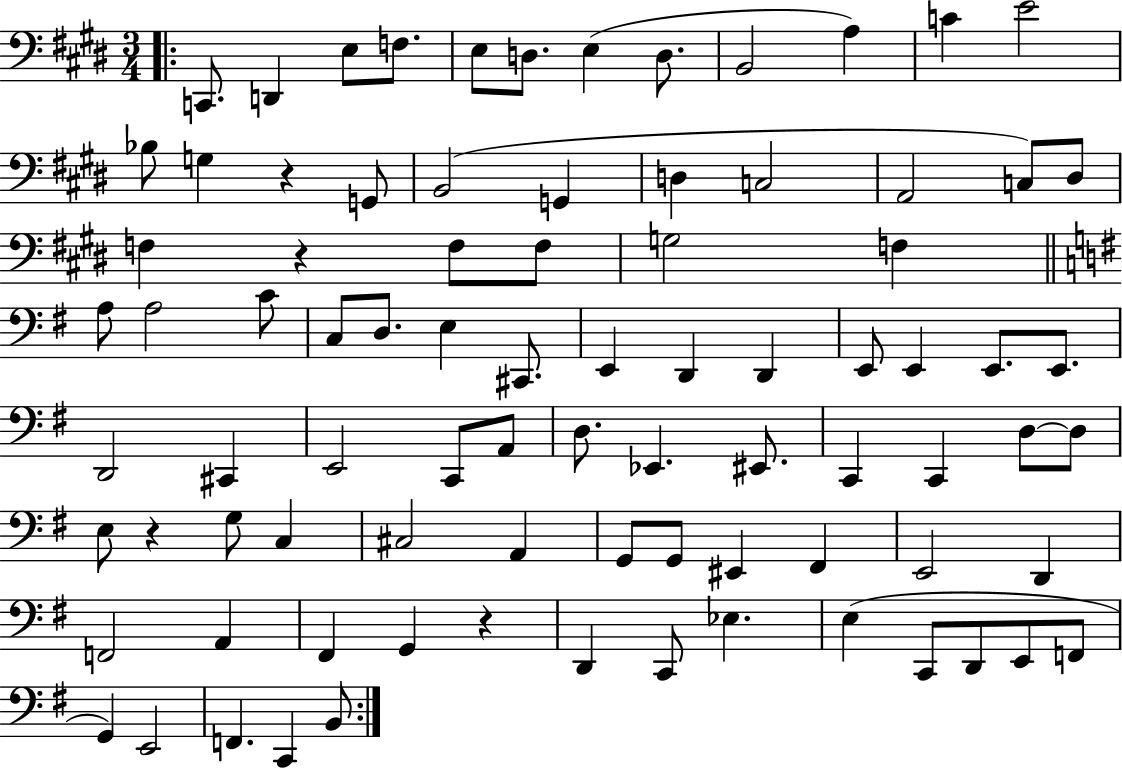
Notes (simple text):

C2/e. D2/q E3/e F3/e. E3/e D3/e. E3/q D3/e. B2/h A3/q C4/q E4/h Bb3/e G3/q R/q G2/e B2/h G2/q D3/q C3/h A2/h C3/e D#3/e F3/q R/q F3/e F3/e G3/h F3/q A3/e A3/h C4/e C3/e D3/e. E3/q C#2/e. E2/q D2/q D2/q E2/e E2/q E2/e. E2/e. D2/h C#2/q E2/h C2/e A2/e D3/e. Eb2/q. E#2/e. C2/q C2/q D3/e D3/e E3/e R/q G3/e C3/q C#3/h A2/q G2/e G2/e E#2/q F#2/q E2/h D2/q F2/h A2/q F#2/q G2/q R/q D2/q C2/e Eb3/q. E3/q C2/e D2/e E2/e F2/e G2/q E2/h F2/q. C2/q B2/e